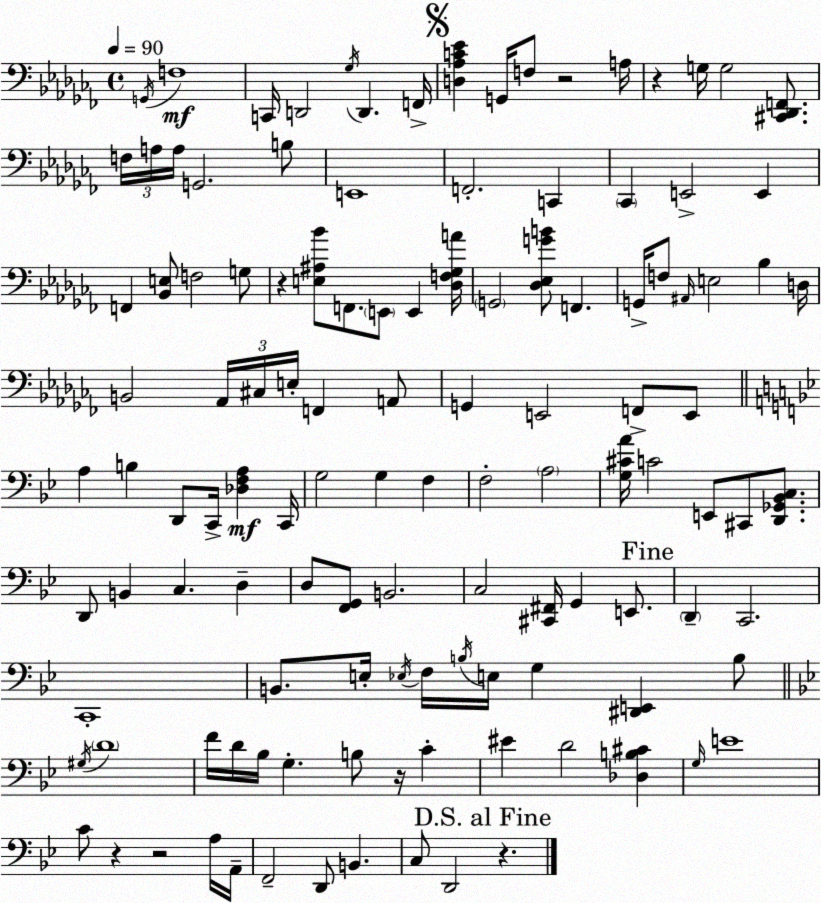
X:1
T:
M:C
L:1/8
Q:1/4=90
K:Abm clef=bass
{/=G,,/2} !mf!=F,8 | =C,,/2 =D,,4 {/G,/2} =D,,3 !accent!=F,,/2 !segno!| [=D,A,=CE]2 =G,,/2 =F, z4 =A,/2 | z2 =G,/2 =G,4 [^C,,D,,=F,,]3/2 |
(3=F,/2 =A,/2 =A,/2 =G,,6 =B, | =E,,8 | .=F,,6 =C,,2 | C,,2 !accent!=E,,4 =E,,2 |
=F,,2 [B,,=E,] =F,4 =G, | z2 [=E,^A,B] =F,,3/2 =E,, =E,,2 [D,=F,G,=A]/2 | =G,,4 [D,E,=G=B] =F,,3 | !accent!=G,,/2 =F, {^A,,/2} =E,4 B,2 =D,/2 |
=B,,4 (3A,,/2 ^C,/2 .=E,/2 =F,,2 =A,, | =G,,2 =E,,4 !accent!=F,, =E,, ||
K:Bb clef=bass
A,2 =B,2 D,, !accent!C,,/2 !mf![_D,F,A,]2 C,,/2 | G,4 G,2 F,2 | .F,4 A,4 | [G,^CA]/2 =C4 =E,, ^C,, [D,,_G,,B,,=C,]3/2 |
D,, =B,,2 C,3 !tenuto!D,2 | D, [F,,G,,] =B,,6 | C,4 [^C,,^F,,]/2 G,,2 =E,,3/2 "^Fine"| !tenuto!D,,2 C,,6 |
.C,,8 | =B,,3/2 .=E,/2 {/_E,/2} F,/2 {/=B,/2} =E,/2 G,2 [^D,,=E,,]2 =B, ||
K:Bb clef=bass
{/^G,/2} D8 | F/2 D/2 B,/2 .G,3 =B, z/2 .C2 | ^E2 D4 [_D,=B,^C]2 | {G,/2} =E8 |
C z2 z4 A,/2 !tenuto!A,,/2 | !tenuto!F,,4 D,, =B,,3 | C, D,,4 z3 "^D.S. al Fine"|]